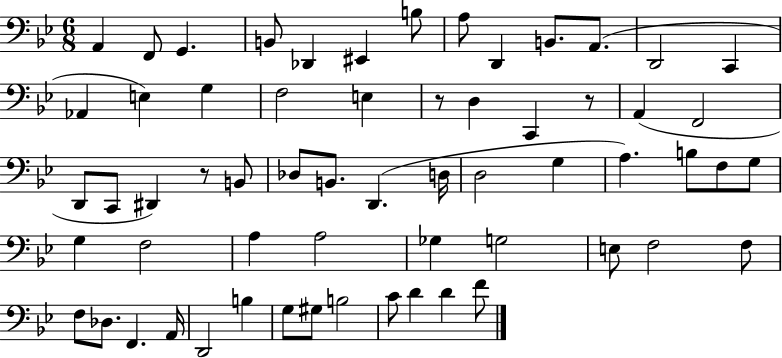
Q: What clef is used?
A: bass